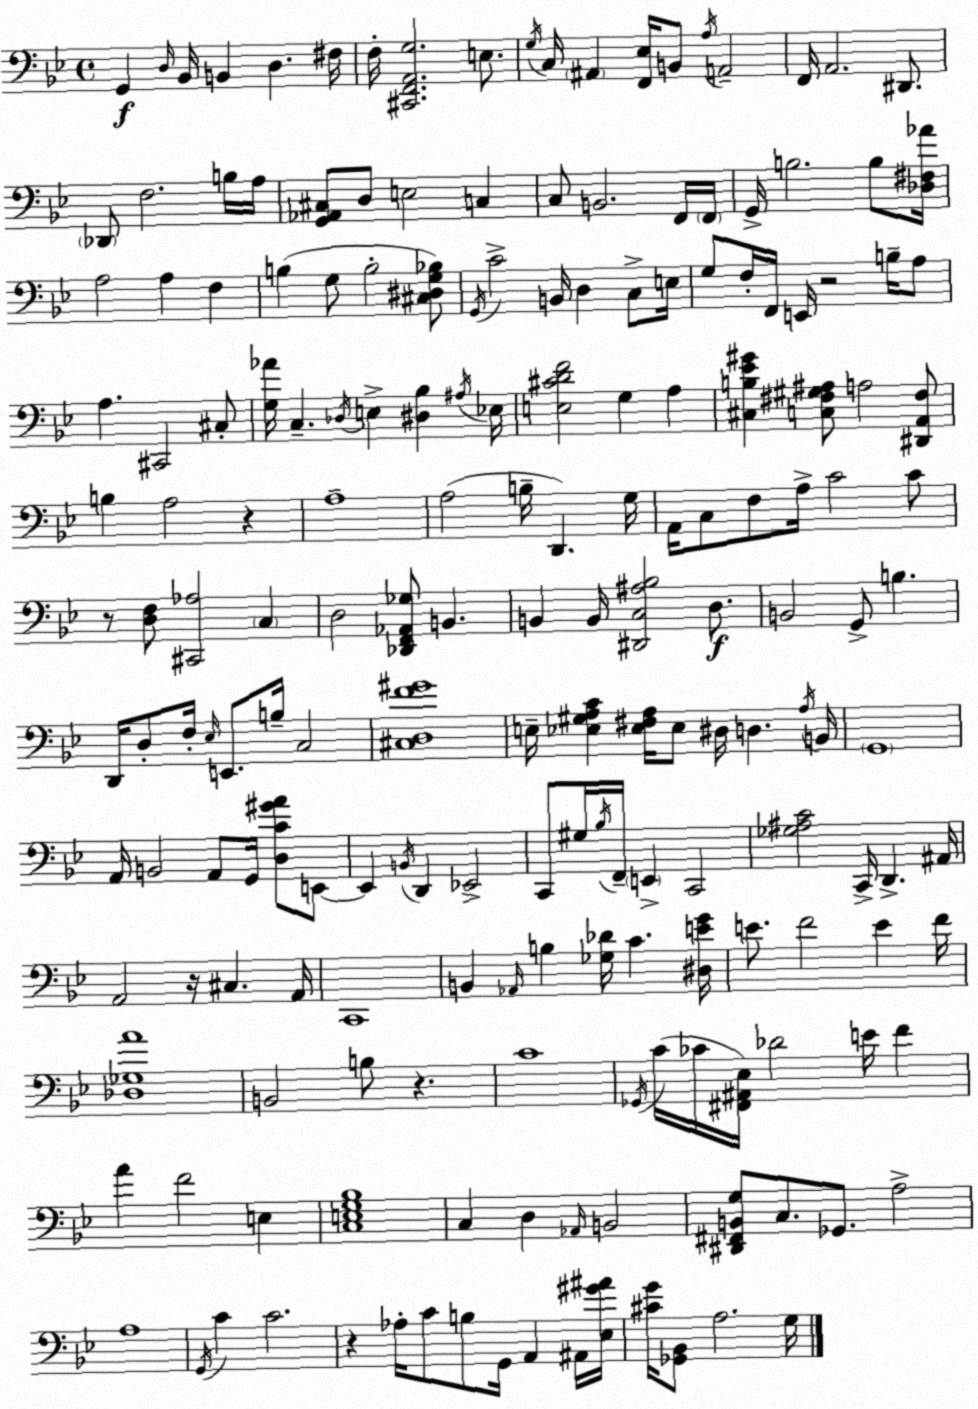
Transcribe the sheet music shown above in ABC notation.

X:1
T:
M:C
L:1/8
K:Gm clef=bass
!f!G,,2 {D,/2} B,,/2 =B,,2 D,3 ^F,/2 | .F,/2 [^C,,F,,A,,G,]6 =E,3/2 | {/G,/2} C,/2 ^A,,2 [F,,E,]/2 =B,, {/=A,/2} !tenuto!=A,,4 | F,,/2 A,,6 ^D,,3/2 |
_D,, F,6 =B,/2 A,/2 | [G,,_A,,^C,] D, =E,4 =C,2 | C, =B,,6 F,,/2 F,,/2 | !accent!G,,/2 =B,6 =B, [_D,^F,_A]/2 |
A,4 A,2 F,2 | (=B,2 G, .=B,4 [^C,^D,G,_B,]) | {/G,,/2} !accent!C4 =B,,/2 D,2 !accent!C, =E,/2 | G, .F,/2 F,,/2 =E,,/2 z4 !tenuto!=B,/2 A, |
A,3 ^C,,4 .^C, | [G,_A]/2 !tenuto!C,3 {/_D,/2} !accent!=E,2 [^D,B,]2 {/^A,/2} _E,/2 | [=E,^CDF]4 G,2 A,2 | [^C,=B,E^G]2 [=C,^F,^G,^A,] =A,4 [^D,,=A,,^F,] |
=B,2 A,4 z2 | !tenuto!A,8 | (A,4 !tenuto!=B,/2 D,,3) G,/2 | A,,/2 C, F, !accent!A,/2 C4 C |
z [D,F,] [^C,,_A,]4 =C,2 | D,4 [_D,,F,,_A,,_G,] =B,,3 | =B,,2 =B,,/2 [^D,,C,^A,_B,]4 !f!=D,3/2 | =B,,4 !accent!G,, =B,3 |
D,,/2 .D, .F,/2 {E,/2} =E,,3/2 !tenuto!=B,/2 C,4 | [^C,D,F^G]8 | !tenuto!=E,/2 [_E,^G,A,C]2 [_E,^F,A,]/2 _E, ^D,/2 =D,3 {/A,/2} =B,,/2 | G,,8 |
A,,/2 =B,,4 A,, G,,/2 [D,C^GA] =E,,- | =E,,2 {/=B,,/2} D,,2 !accent!_E,,4 | C,, ^G,/2 {/B,/2} !tenuto!F,,/2 !accent!=E,,2 C,,4 | [_G,^A,C]4 !accent!C,,/2 !accent!D,,3 ^A,,/2 |
A,,4 z/2 ^C,3 A,,/2 | C,,8 | =B,,2 {_A,,/2} =B,2 [_G,_D]/2 C3 [^D,=E=G]/2 | =E3/2 F4 =E2 F/2 |
[_D,_G,A]8 | =B,,4 =B, z3 | C8 | {/_G,,/2} (C/2 _C/2 [^F,,^A,,E,]/2) _D4 =E/2 =F2 |
A2 F4 =E,2 | [C,=E,G,B,]8 | C,2 D,2 {_A,,/2} =B,,4 | [^D,,^F,,=B,,G,] C,3/2 _G,,3/2 !accent!A,4 |
A,8 | {/G,,/2} C2 C6 | z2 ._A,/2 C =B, G,,/2 =A,,2 ^A,,/2 [E,^G^A]/2 | [^CG]/2 [_G,,B,,] A,6 =G,/2 |]